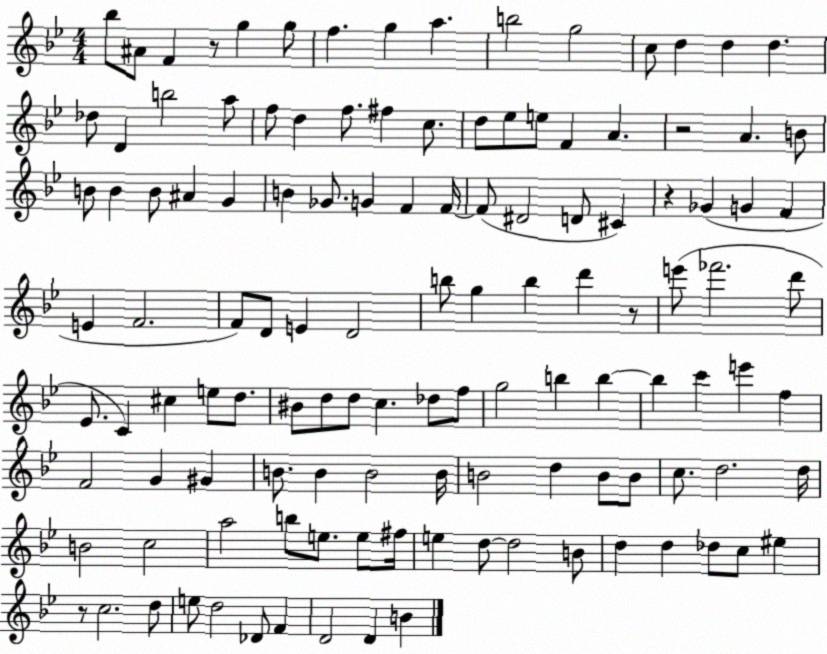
X:1
T:
M:4/4
L:1/8
K:Bb
b ^A F2 z g2 g | f3 g2 a3 | =b4 g4 | c d2 d2 d3 |
_d =D2 =b4 a | f d2 f3/2 ^f2 c3/2 | d e =e F2 A3 | z4 A3 =B |
=B =B2 =B ^A2 G2 | =B2 _G3/2 =G2 F2 F/2- | (F ^D4 =D ^C2) | z2 (_G2 =G2 F2 |
=E2 F6 | F) D =E2 D4 | =b g2 =b2 d'2 z | (=e' _f'6 d' |
E3/2 C2) ^c2 =e d3/2 | ^B d d c3 _d f | g4 =b2 =b2- | =b2 c'2 =e'2 f2 |
F4 G2 ^G2 | =B3/2 =B2 =B4 =B/2 | =B4 d2 =B =B | c3/2 d6 d/2 |
=B4 c4 | a4 =b =e3/2 =e ^f/2 | =e2 d- d4 =B | d2 d2 _d c ^e2 |
z c6 d | =e d4 _D F2 | D4 D2 =B2 |]